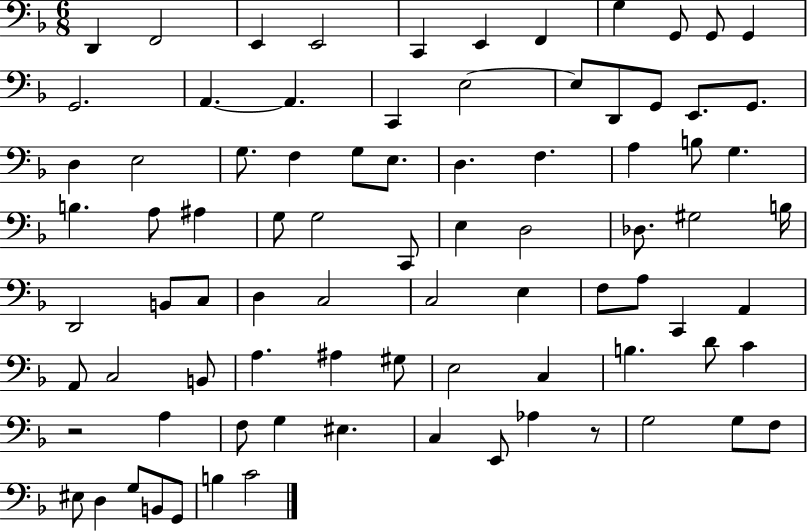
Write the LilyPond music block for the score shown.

{
  \clef bass
  \numericTimeSignature
  \time 6/8
  \key f \major
  d,4 f,2 | e,4 e,2 | c,4 e,4 f,4 | g4 g,8 g,8 g,4 | \break g,2. | a,4.~ a,4. | c,4 e2~ | e8 d,8 g,8 e,8. g,8. | \break d4 e2 | g8. f4 g8 e8. | d4. f4. | a4 b8 g4. | \break b4. a8 ais4 | g8 g2 c,8 | e4 d2 | des8. gis2 b16 | \break d,2 b,8 c8 | d4 c2 | c2 e4 | f8 a8 c,4 a,4 | \break a,8 c2 b,8 | a4. ais4 gis8 | e2 c4 | b4. d'8 c'4 | \break r2 a4 | f8 g4 eis4. | c4 e,8 aes4 r8 | g2 g8 f8 | \break eis8 d4 g8 b,8 g,8 | b4 c'2 | \bar "|."
}